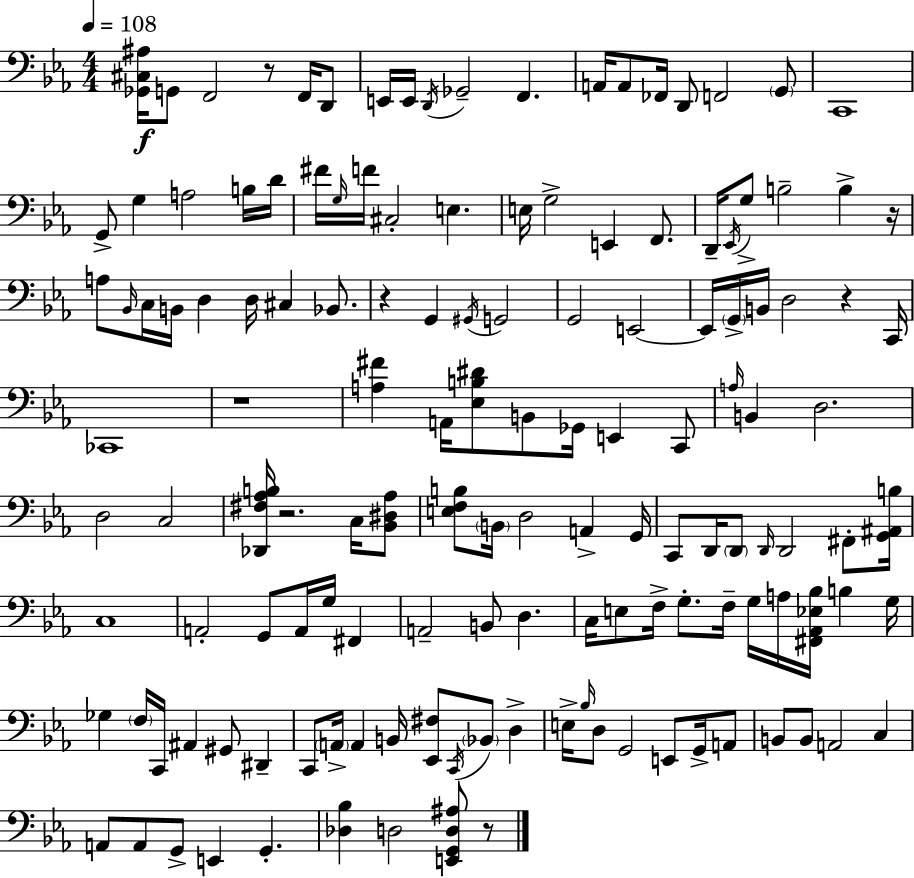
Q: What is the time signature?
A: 4/4